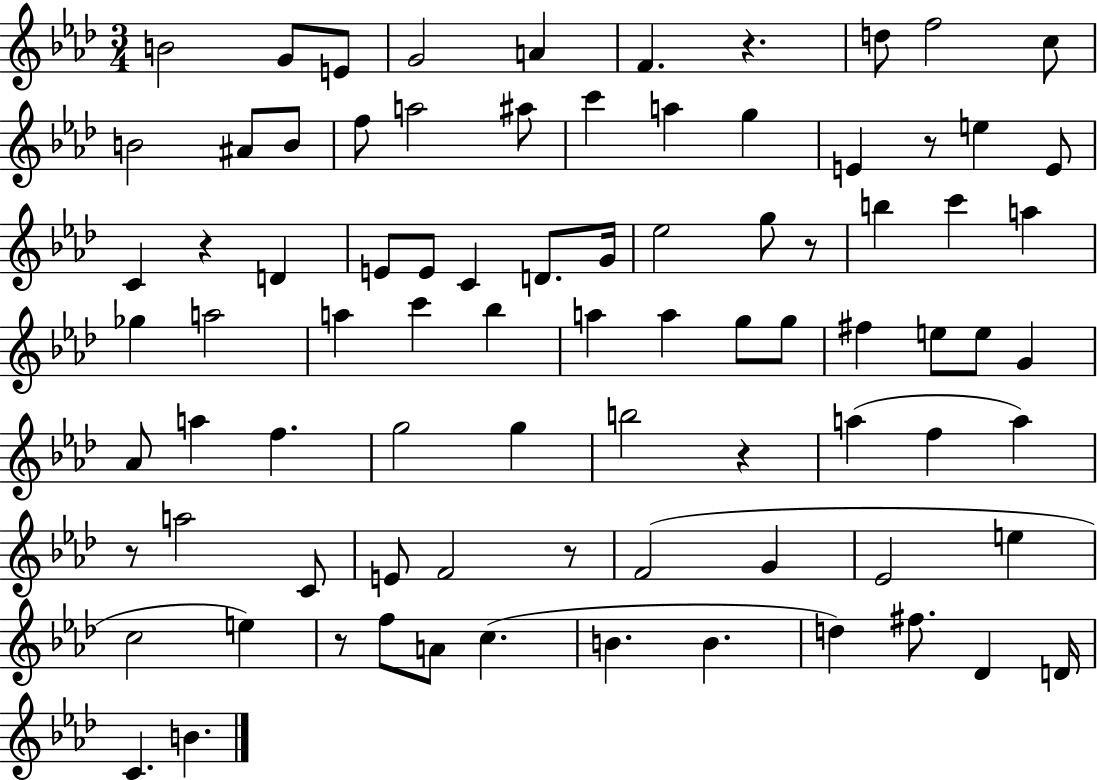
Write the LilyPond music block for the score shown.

{
  \clef treble
  \numericTimeSignature
  \time 3/4
  \key aes \major
  b'2 g'8 e'8 | g'2 a'4 | f'4. r4. | d''8 f''2 c''8 | \break b'2 ais'8 b'8 | f''8 a''2 ais''8 | c'''4 a''4 g''4 | e'4 r8 e''4 e'8 | \break c'4 r4 d'4 | e'8 e'8 c'4 d'8. g'16 | ees''2 g''8 r8 | b''4 c'''4 a''4 | \break ges''4 a''2 | a''4 c'''4 bes''4 | a''4 a''4 g''8 g''8 | fis''4 e''8 e''8 g'4 | \break aes'8 a''4 f''4. | g''2 g''4 | b''2 r4 | a''4( f''4 a''4) | \break r8 a''2 c'8 | e'8 f'2 r8 | f'2( g'4 | ees'2 e''4 | \break c''2 e''4) | r8 f''8 a'8 c''4.( | b'4. b'4. | d''4) fis''8. des'4 d'16 | \break c'4. b'4. | \bar "|."
}